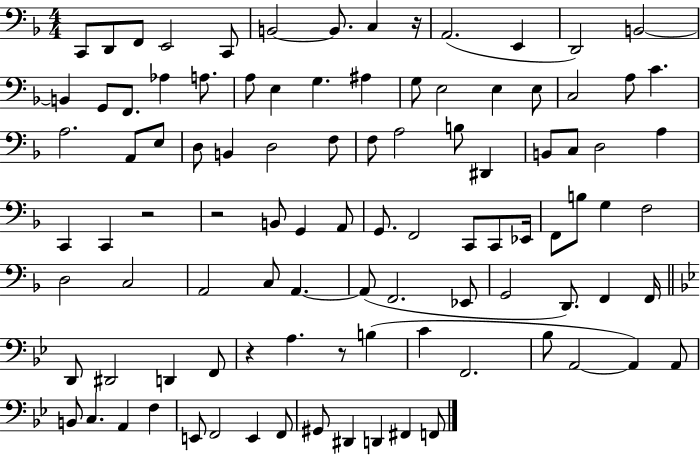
{
  \clef bass
  \numericTimeSignature
  \time 4/4
  \key f \major
  c,8 d,8 f,8 e,2 c,8 | b,2~ b,8. c4 r16 | a,2.( e,4 | d,2) b,2~ | \break b,4 g,8 f,8. aes4 a8. | a8 e4 g4. ais4 | g8 e2 e4 e8 | c2 a8 c'4. | \break a2. a,8 e8 | d8 b,4 d2 f8 | f8 a2 b8 dis,4 | b,8 c8 d2 a4 | \break c,4 c,4 r2 | r2 b,8 g,4 a,8 | g,8. f,2 c,8 c,8 ees,16 | f,8 b8 g4 f2 | \break d2 c2 | a,2 c8 a,4.~ | a,8( f,2. ees,8 | g,2 d,8.) f,4 f,16 | \break \bar "||" \break \key g \minor d,8 dis,2 d,4 f,8 | r4 a4. r8 b4( | c'4 f,2. | bes8 a,2~ a,4) a,8 | \break b,8 c4. a,4 f4 | e,8 f,2 e,4 f,8 | gis,8 dis,4 d,4 fis,4 f,8 | \bar "|."
}